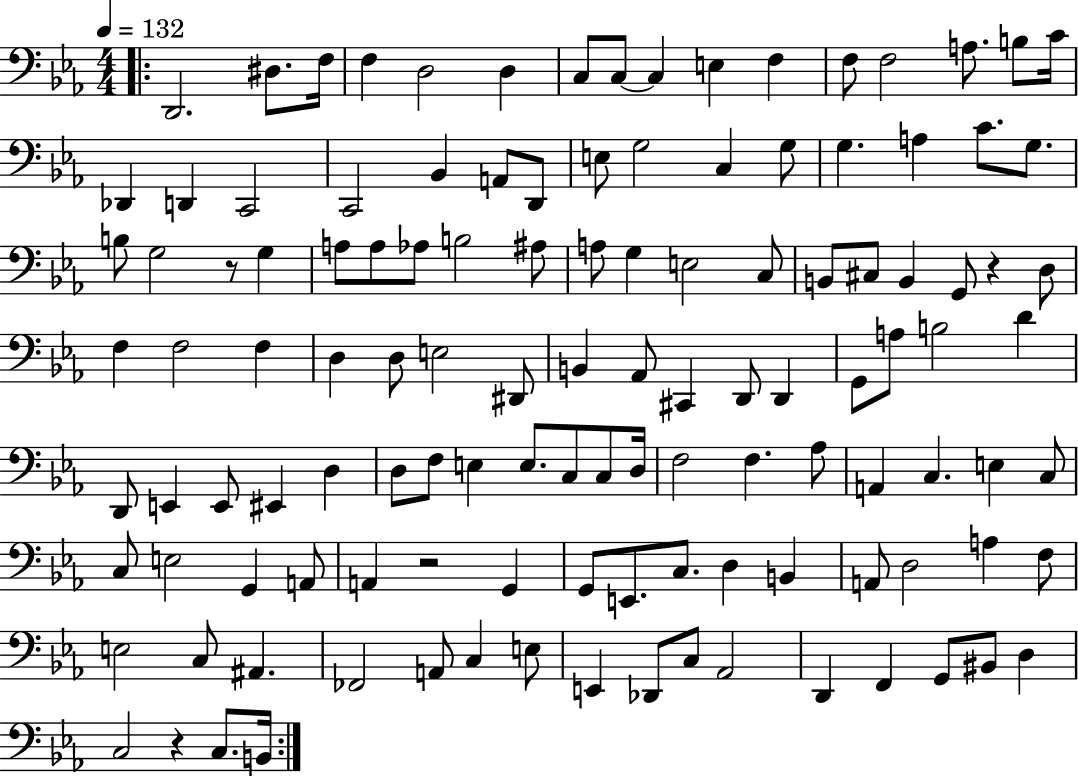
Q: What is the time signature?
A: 4/4